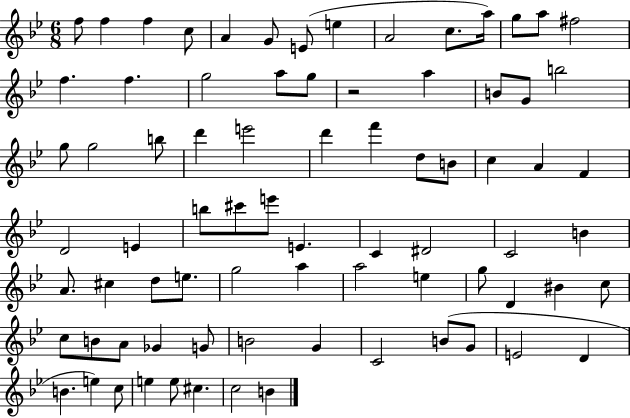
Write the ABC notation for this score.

X:1
T:
M:6/8
L:1/8
K:Bb
f f2 f2 c | A2 G (=E =e2 | A4 c3/2 a/2) | g a ^f4 |
f3 f3 | g4 a g | z4 a2 | =B G =b4 |
g g4 =b | d'2 =e'4 | d'2 f'2 d =B | c2 A2 F2 |
D4 =E2 | =b ^c' =e' =E3 | C2 ^D4 | C4 =B2 |
A3/2 ^c2 d =e3/2 | g4 a2 | a4 =e2 | g D2 ^B2 c |
c =B A _G2 =G | =B4 G2 | C4 (=B G | =E4 D2 |
=B3 =e2) c | =e2 =e ^c3 | c4 =B2 |]